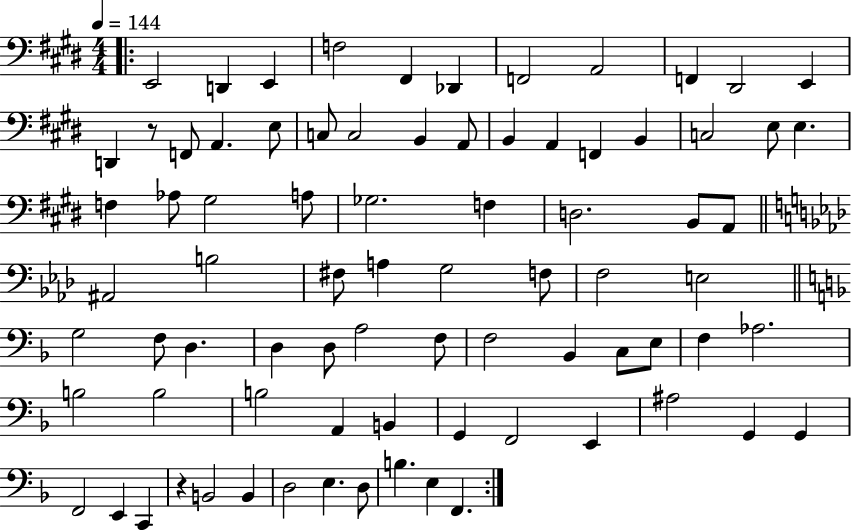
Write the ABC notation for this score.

X:1
T:
M:4/4
L:1/8
Q:1/4=144
K:E clef=bass
|: E,,4 =D,,2 E,,2 | =F,4 ^F,,2 _D,,2 | =F,,4 A,,4 | =F,,2 D,,4 E,,2 |
=D,,2 z =F,, A,,3 E, | =C, =C,4 B,,2 A,, | B,,2 A,,2 =F,,2 B,,2 | =C,4 E, E,3 |
=F,2 _A, G,4 =A, | _G,6 =F,2 | =D,6 B,, A,, ||
K:Ab clef=bass
^A,,4 =B,4 | ^F, =A,2 G,4 =F, | F,4 =E,4 ||
K:F clef=bass
G,4 F, D,3 | D,2 D, A,4 F, | F,4 B,,2 C, E, | F,2 _A,6 |
=B,4 =B,4 | =B,4 A,,2 =B,,2 | G,,2 F,,4 E,,2 | ^A,4 G,,2 G,,2 |
F,,4 E,,2 C,,2 | z2 =B,,4 =B,,2 | D,4 E,3 D, | =B,3 E,2 F,,3 :|